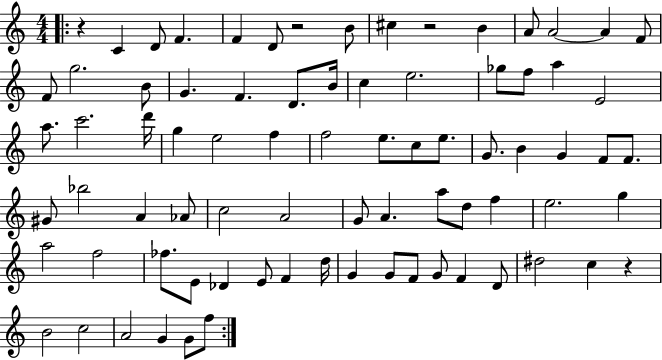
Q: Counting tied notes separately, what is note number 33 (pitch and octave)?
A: E5